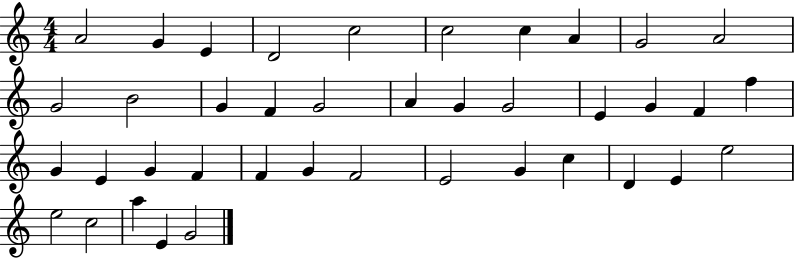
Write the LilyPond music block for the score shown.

{
  \clef treble
  \numericTimeSignature
  \time 4/4
  \key c \major
  a'2 g'4 e'4 | d'2 c''2 | c''2 c''4 a'4 | g'2 a'2 | \break g'2 b'2 | g'4 f'4 g'2 | a'4 g'4 g'2 | e'4 g'4 f'4 f''4 | \break g'4 e'4 g'4 f'4 | f'4 g'4 f'2 | e'2 g'4 c''4 | d'4 e'4 e''2 | \break e''2 c''2 | a''4 e'4 g'2 | \bar "|."
}